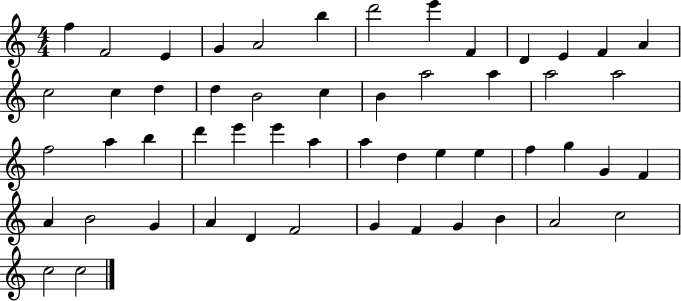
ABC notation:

X:1
T:
M:4/4
L:1/8
K:C
f2 F4 E2 | G2 A4 b2 | d'4 e'2 F2 | D2 E2 F2 A2 |
c4 c2 d2 | d2 B4 c2 | B2 a4 a2 | a4 a4 |
f4 a2 b2 | d'2 e'2 e'2 a2 | a2 d2 e2 e2 | f2 g2 G2 F2 |
A2 B4 G2 | A2 D2 F4 | G2 F2 G2 B2 | A4 c4 |
c4 c4 |]